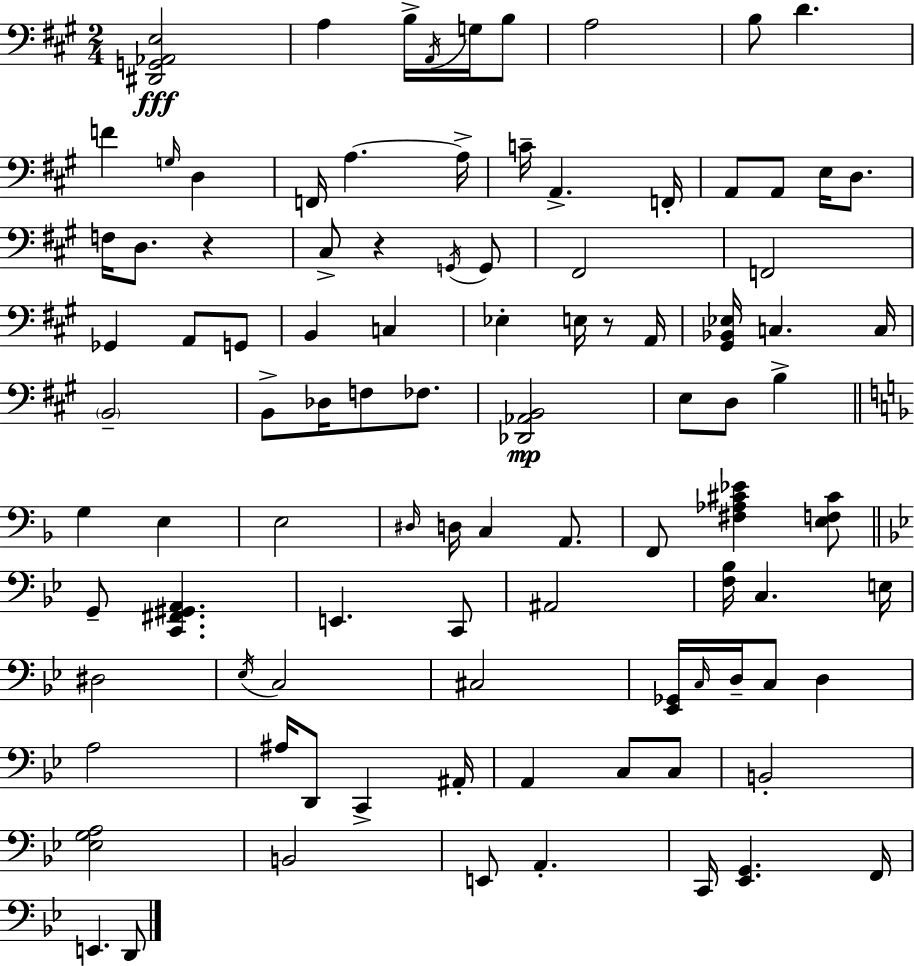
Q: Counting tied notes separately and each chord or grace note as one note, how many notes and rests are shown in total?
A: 97